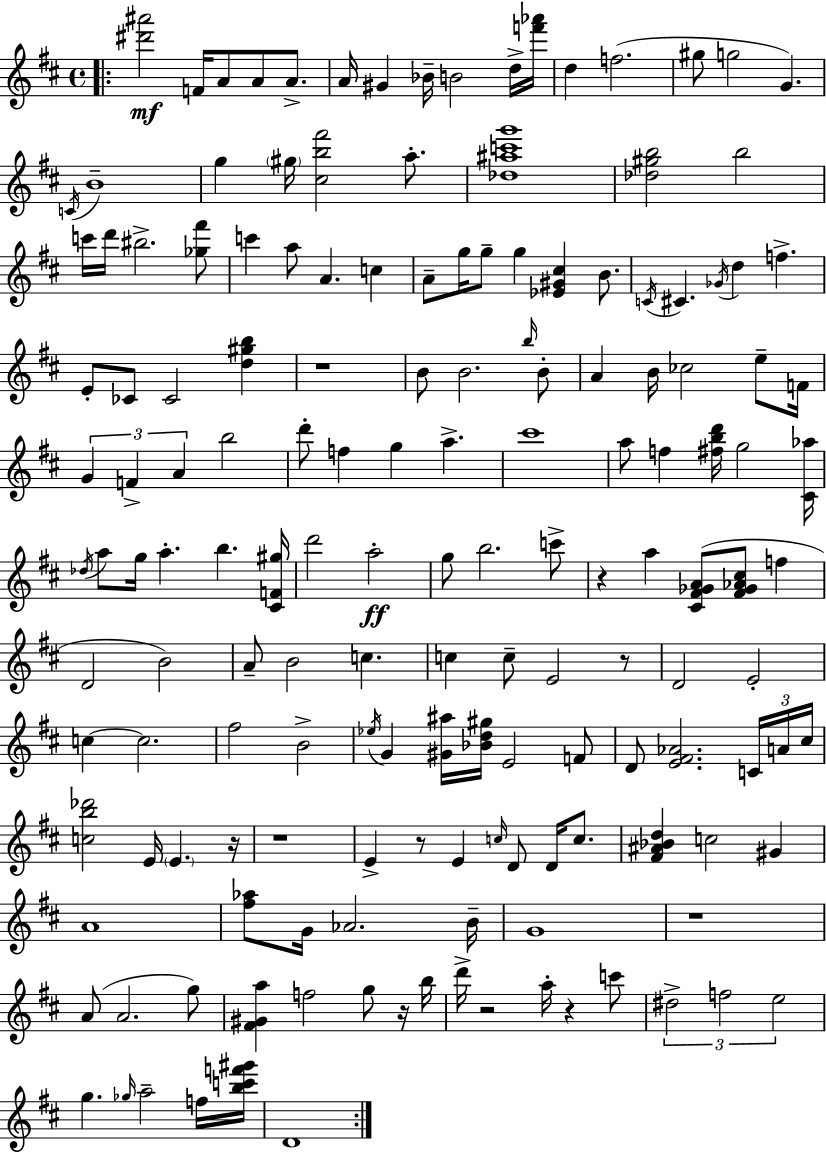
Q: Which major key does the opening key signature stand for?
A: D major